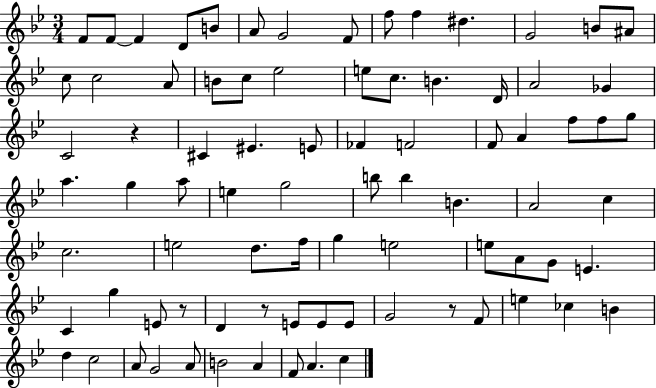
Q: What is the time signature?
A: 3/4